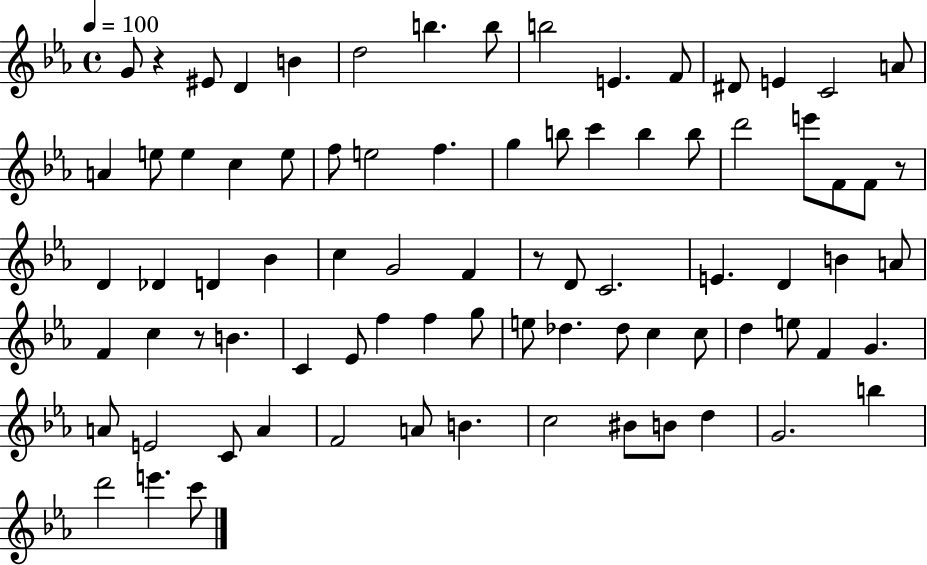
X:1
T:
M:C
L:1/8
Q:1/4=100
K:Eb
G z2 ^E D2 =B2 | d4 =b3 =b | =b4 =E3 F | ^D =E2 C4 =A |
=A2 =e =e2 c2 =e | f =e4 f3 | g2 =b c'2 =b2 =b | d'4 =e' F F z |
D2 _D2 =D2 B2 | c2 G4 F2 | z D C6 | =E3 D2 =B2 =A |
F2 c2 z =B3 | C2 E f2 f2 g | =e _d3 _d c2 c | d2 =e F2 G3 |
=A =E4 C =A2 | F4 =A =B3 | c4 ^B =B d2 | G6 =b2 |
d'4 =e'3 c' |]